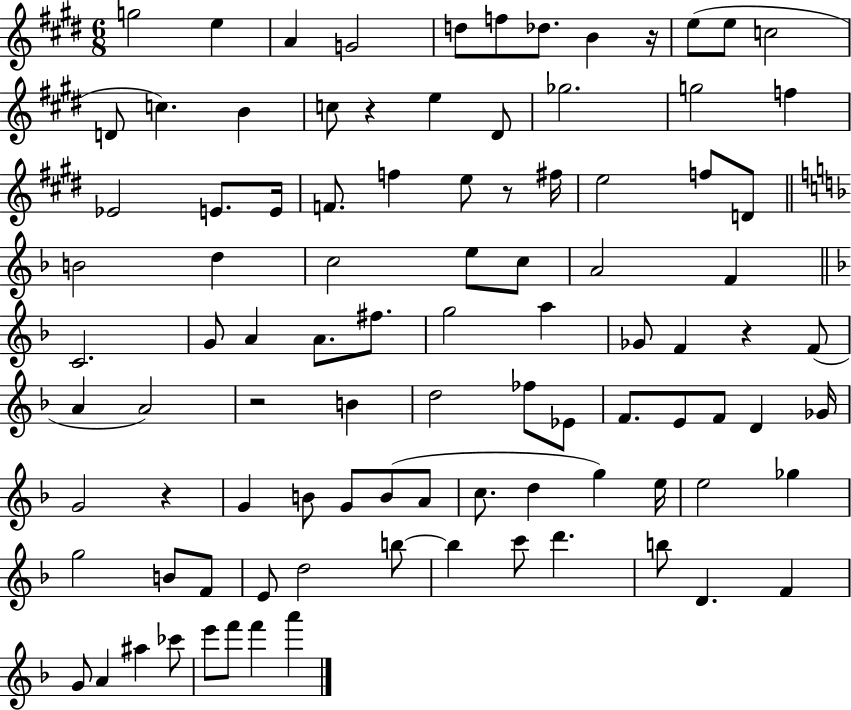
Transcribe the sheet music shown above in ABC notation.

X:1
T:
M:6/8
L:1/8
K:E
=g4 e2 | A2 =G4 | =d =f _d3/2 B2 z/2 | (e e =c4 |
=D =c3) B2 | =c z2 e2 D | _g6 | =g4 =f2 |
_E4 =E3/2 =E/2 | =F3/2 =f2 e z ^f/2 | e4 =f =D ||
K:Dm
=B4 d2 | c4 e c | A4 F2 ||
K:F
C6 | G A2 A3/2 ^f3/2 | g4 a2 | _G F2 z2 (F |
A2 A4) | z4 =B2 | d4 _f _E | F3/2 E F D2 _G/2 |
G4 z2 | G2 =B G (=B A | c3/2 d2 g2) e/2 | e4 _g2 |
g4 =B F | E d4 =b- | =b2 c' d'3 | =b D3 F2 |
G A2 ^a2 _c' | e' f' f'2 a'2 |]